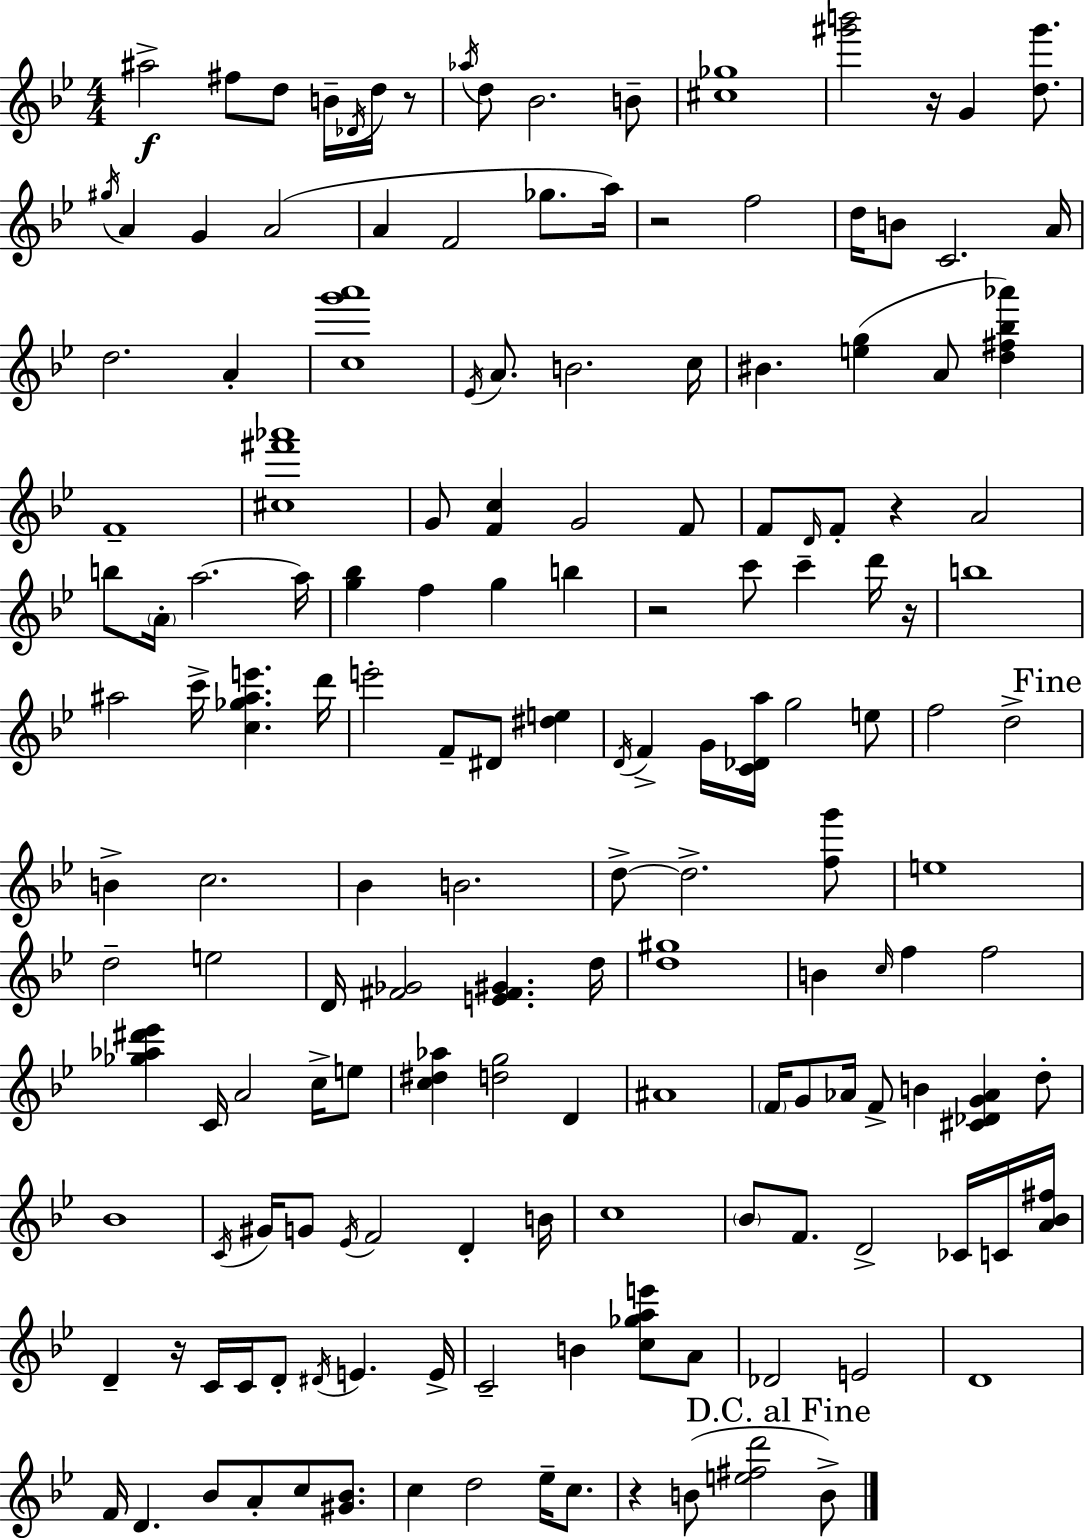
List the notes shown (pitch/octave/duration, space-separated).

A#5/h F#5/e D5/e B4/s {Db4/s} D5/s R/e {Ab5/s} D5/e Bb4/h. B4/e [C#5,Gb5]/w [G#6,B6]/h R/s G4/q [D5,G#6]/e. {G#5/s} A4/q G4/q A4/h A4/q F4/h Gb5/e. A5/s R/h F5/h D5/s B4/e C4/h. A4/s D5/h. A4/q [C5,G6,A6]/w {Eb4/s} A4/e. B4/h. C5/s B#4/q. [E5,G5]/q A4/e [D5,F#5,Bb5,Ab6]/q F4/w [C#5,F#6,Ab6]/w G4/e [F4,C5]/q G4/h F4/e F4/e {D4/s} F4/e R/q A4/h B5/e A4/s A5/h. A5/s [G5,Bb5]/q F5/q G5/q B5/q R/h C6/e C6/q D6/s R/s B5/w A#5/h C6/s [C5,Gb5,A#5,E6]/q. D6/s E6/h F4/e D#4/e [D#5,E5]/q {D4/s} F4/q G4/s [C4,Db4,A5]/s G5/h E5/e F5/h D5/h B4/q C5/h. Bb4/q B4/h. D5/e D5/h. [F5,G6]/e E5/w D5/h E5/h D4/s [F#4,Gb4]/h [E4,F#4,G#4]/q. D5/s [D5,G#5]/w B4/q {C5/s} F5/q F5/h [Gb5,Ab5,D#6,Eb6]/q C4/s A4/h C5/s E5/e [C5,D#5,Ab5]/q [D5,G5]/h D4/q A#4/w F4/s G4/e Ab4/s F4/e B4/q [C#4,Db4,G4,Ab4]/q D5/e Bb4/w {C4/s} G#4/s G4/e {Eb4/s} F4/h D4/q B4/s C5/w Bb4/e F4/e. D4/h Cb4/s C4/s [A4,Bb4,F#5]/s D4/q R/s C4/s C4/s D4/e {D#4/s} E4/q. E4/s C4/h B4/q [C5,Gb5,A5,E6]/e A4/e Db4/h E4/h D4/w F4/s D4/q. Bb4/e A4/e C5/e [G#4,Bb4]/e. C5/q D5/h Eb5/s C5/e. R/q B4/e [E5,F#5,D6]/h B4/e